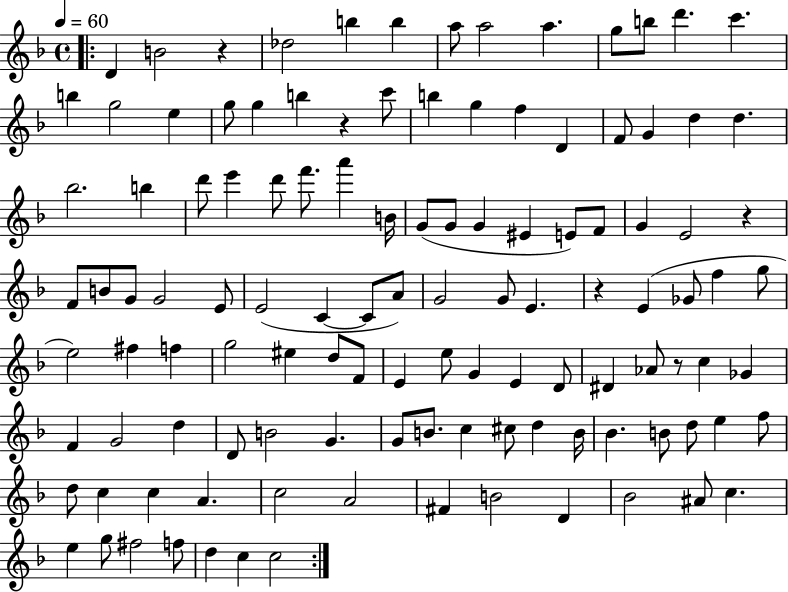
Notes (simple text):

D4/q B4/h R/q Db5/h B5/q B5/q A5/e A5/h A5/q. G5/e B5/e D6/q. C6/q. B5/q G5/h E5/q G5/e G5/q B5/q R/q C6/e B5/q G5/q F5/q D4/q F4/e G4/q D5/q D5/q. Bb5/h. B5/q D6/e E6/q D6/e F6/e. A6/q B4/s G4/e G4/e G4/q E#4/q E4/e F4/e G4/q E4/h R/q F4/e B4/e G4/e G4/h E4/e E4/h C4/q C4/e A4/e G4/h G4/e E4/q. R/q E4/q Gb4/e F5/q G5/e E5/h F#5/q F5/q G5/h E#5/q D5/e F4/e E4/q E5/e G4/q E4/q D4/e D#4/q Ab4/e R/e C5/q Gb4/q F4/q G4/h D5/q D4/e B4/h G4/q. G4/e B4/e. C5/q C#5/e D5/q B4/s Bb4/q. B4/e D5/e E5/q F5/e D5/e C5/q C5/q A4/q. C5/h A4/h F#4/q B4/h D4/q Bb4/h A#4/e C5/q. E5/q G5/e F#5/h F5/e D5/q C5/q C5/h